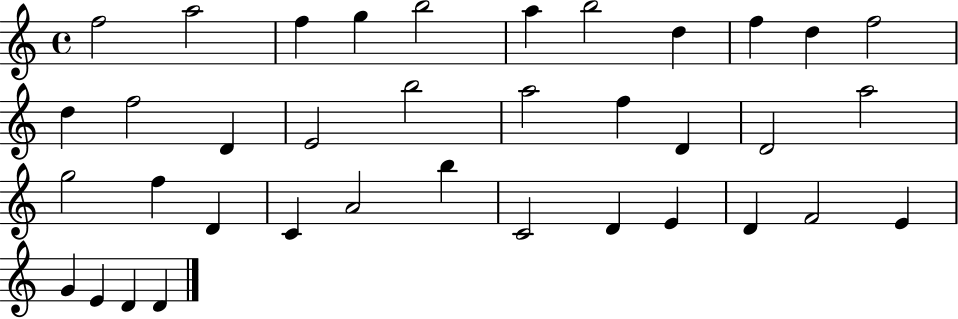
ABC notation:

X:1
T:
M:C
L:1/8
K:C
f4 a4 | f2 g2 b4 | a2 b4 d2 | f2 d2 f4 |
d2 f4 D2 | E4 b4 | a4 f2 D2 | D4 a4 |
g4 f2 D2 | C2 A4 b2 | C4 D2 E2 | D2 F4 E2 |
G2 E2 D2 D2 |]